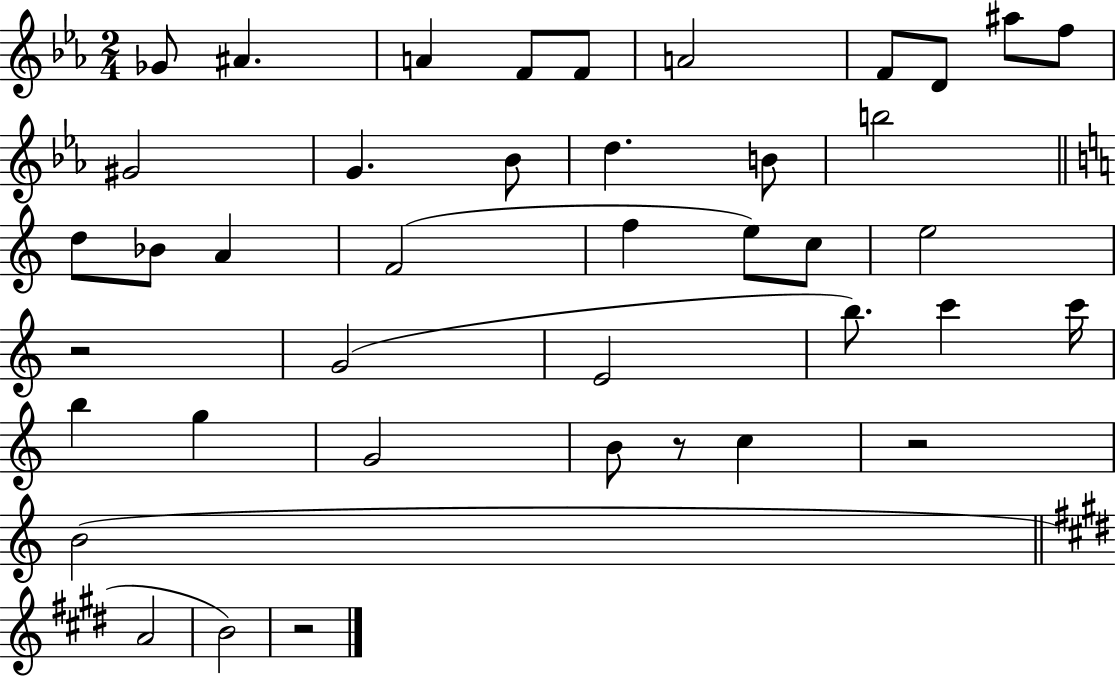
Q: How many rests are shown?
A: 4